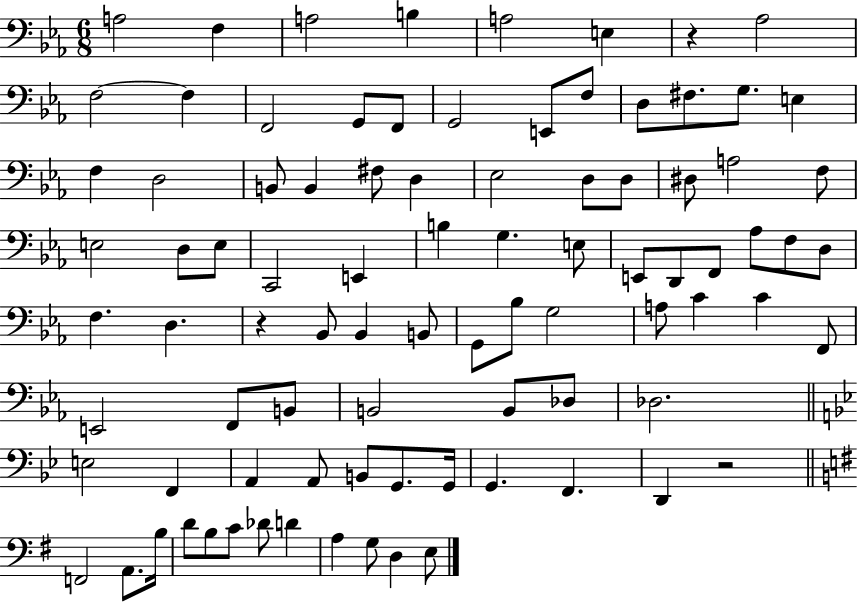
{
  \clef bass
  \numericTimeSignature
  \time 6/8
  \key ees \major
  a2 f4 | a2 b4 | a2 e4 | r4 aes2 | \break f2~ f4 | f,2 g,8 f,8 | g,2 e,8 f8 | d8 fis8. g8. e4 | \break f4 d2 | b,8 b,4 fis8 d4 | ees2 d8 d8 | dis8 a2 f8 | \break e2 d8 e8 | c,2 e,4 | b4 g4. e8 | e,8 d,8 f,8 aes8 f8 d8 | \break f4. d4. | r4 bes,8 bes,4 b,8 | g,8 bes8 g2 | a8 c'4 c'4 f,8 | \break e,2 f,8 b,8 | b,2 b,8 des8 | des2. | \bar "||" \break \key bes \major e2 f,4 | a,4 a,8 b,8 g,8. g,16 | g,4. f,4. | d,4 r2 | \break \bar "||" \break \key g \major f,2 a,8. b16 | d'8 b8 c'8 des'8 d'4 | a4 g8 d4 e8 | \bar "|."
}